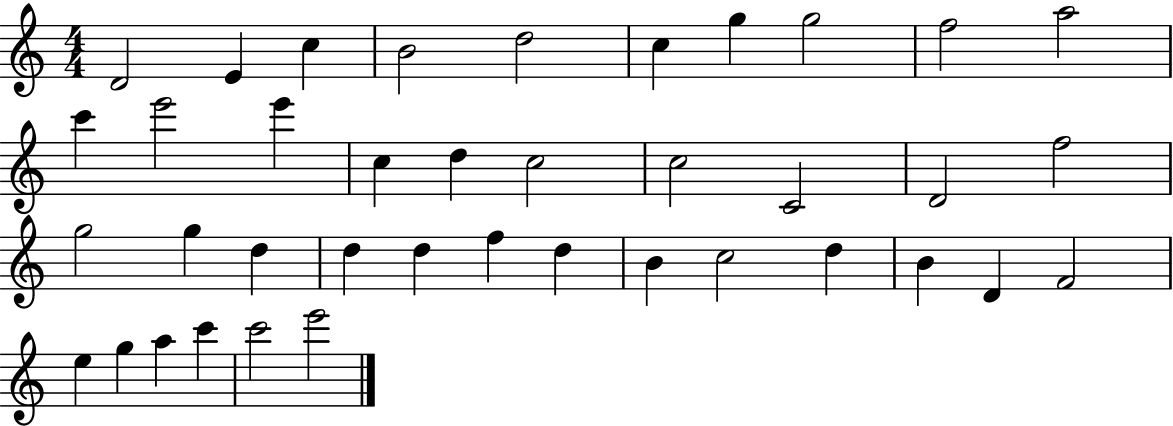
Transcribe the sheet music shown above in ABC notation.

X:1
T:
M:4/4
L:1/8
K:C
D4 E2 c2 | B4 d4 | c2 g2 g4 | f4 a4 |
c'2 e'4 e'2 | c2 d2 c4 | c4 C4 | D4 f4 |
g4 g2 d2 | d2 d2 f2 d2 | B2 c4 d2 | B2 D2 F4 |
e2 g2 a2 c'2 | c'4 e'4 |]